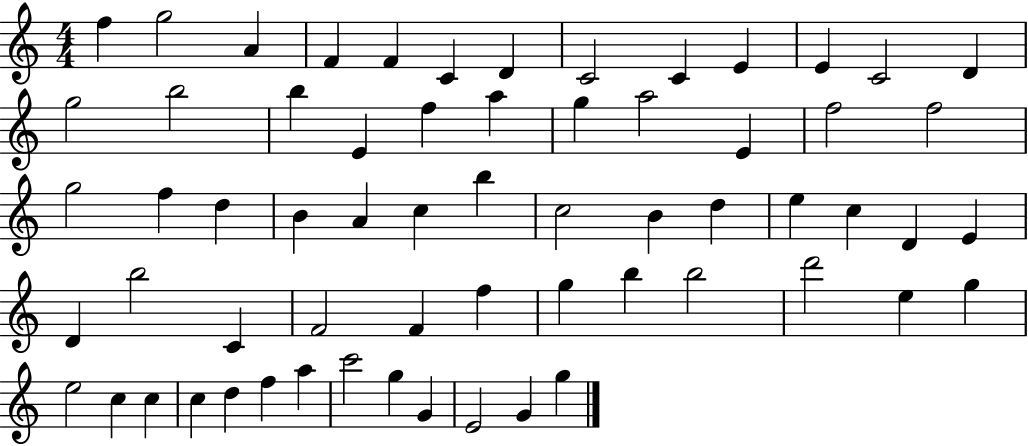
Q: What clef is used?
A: treble